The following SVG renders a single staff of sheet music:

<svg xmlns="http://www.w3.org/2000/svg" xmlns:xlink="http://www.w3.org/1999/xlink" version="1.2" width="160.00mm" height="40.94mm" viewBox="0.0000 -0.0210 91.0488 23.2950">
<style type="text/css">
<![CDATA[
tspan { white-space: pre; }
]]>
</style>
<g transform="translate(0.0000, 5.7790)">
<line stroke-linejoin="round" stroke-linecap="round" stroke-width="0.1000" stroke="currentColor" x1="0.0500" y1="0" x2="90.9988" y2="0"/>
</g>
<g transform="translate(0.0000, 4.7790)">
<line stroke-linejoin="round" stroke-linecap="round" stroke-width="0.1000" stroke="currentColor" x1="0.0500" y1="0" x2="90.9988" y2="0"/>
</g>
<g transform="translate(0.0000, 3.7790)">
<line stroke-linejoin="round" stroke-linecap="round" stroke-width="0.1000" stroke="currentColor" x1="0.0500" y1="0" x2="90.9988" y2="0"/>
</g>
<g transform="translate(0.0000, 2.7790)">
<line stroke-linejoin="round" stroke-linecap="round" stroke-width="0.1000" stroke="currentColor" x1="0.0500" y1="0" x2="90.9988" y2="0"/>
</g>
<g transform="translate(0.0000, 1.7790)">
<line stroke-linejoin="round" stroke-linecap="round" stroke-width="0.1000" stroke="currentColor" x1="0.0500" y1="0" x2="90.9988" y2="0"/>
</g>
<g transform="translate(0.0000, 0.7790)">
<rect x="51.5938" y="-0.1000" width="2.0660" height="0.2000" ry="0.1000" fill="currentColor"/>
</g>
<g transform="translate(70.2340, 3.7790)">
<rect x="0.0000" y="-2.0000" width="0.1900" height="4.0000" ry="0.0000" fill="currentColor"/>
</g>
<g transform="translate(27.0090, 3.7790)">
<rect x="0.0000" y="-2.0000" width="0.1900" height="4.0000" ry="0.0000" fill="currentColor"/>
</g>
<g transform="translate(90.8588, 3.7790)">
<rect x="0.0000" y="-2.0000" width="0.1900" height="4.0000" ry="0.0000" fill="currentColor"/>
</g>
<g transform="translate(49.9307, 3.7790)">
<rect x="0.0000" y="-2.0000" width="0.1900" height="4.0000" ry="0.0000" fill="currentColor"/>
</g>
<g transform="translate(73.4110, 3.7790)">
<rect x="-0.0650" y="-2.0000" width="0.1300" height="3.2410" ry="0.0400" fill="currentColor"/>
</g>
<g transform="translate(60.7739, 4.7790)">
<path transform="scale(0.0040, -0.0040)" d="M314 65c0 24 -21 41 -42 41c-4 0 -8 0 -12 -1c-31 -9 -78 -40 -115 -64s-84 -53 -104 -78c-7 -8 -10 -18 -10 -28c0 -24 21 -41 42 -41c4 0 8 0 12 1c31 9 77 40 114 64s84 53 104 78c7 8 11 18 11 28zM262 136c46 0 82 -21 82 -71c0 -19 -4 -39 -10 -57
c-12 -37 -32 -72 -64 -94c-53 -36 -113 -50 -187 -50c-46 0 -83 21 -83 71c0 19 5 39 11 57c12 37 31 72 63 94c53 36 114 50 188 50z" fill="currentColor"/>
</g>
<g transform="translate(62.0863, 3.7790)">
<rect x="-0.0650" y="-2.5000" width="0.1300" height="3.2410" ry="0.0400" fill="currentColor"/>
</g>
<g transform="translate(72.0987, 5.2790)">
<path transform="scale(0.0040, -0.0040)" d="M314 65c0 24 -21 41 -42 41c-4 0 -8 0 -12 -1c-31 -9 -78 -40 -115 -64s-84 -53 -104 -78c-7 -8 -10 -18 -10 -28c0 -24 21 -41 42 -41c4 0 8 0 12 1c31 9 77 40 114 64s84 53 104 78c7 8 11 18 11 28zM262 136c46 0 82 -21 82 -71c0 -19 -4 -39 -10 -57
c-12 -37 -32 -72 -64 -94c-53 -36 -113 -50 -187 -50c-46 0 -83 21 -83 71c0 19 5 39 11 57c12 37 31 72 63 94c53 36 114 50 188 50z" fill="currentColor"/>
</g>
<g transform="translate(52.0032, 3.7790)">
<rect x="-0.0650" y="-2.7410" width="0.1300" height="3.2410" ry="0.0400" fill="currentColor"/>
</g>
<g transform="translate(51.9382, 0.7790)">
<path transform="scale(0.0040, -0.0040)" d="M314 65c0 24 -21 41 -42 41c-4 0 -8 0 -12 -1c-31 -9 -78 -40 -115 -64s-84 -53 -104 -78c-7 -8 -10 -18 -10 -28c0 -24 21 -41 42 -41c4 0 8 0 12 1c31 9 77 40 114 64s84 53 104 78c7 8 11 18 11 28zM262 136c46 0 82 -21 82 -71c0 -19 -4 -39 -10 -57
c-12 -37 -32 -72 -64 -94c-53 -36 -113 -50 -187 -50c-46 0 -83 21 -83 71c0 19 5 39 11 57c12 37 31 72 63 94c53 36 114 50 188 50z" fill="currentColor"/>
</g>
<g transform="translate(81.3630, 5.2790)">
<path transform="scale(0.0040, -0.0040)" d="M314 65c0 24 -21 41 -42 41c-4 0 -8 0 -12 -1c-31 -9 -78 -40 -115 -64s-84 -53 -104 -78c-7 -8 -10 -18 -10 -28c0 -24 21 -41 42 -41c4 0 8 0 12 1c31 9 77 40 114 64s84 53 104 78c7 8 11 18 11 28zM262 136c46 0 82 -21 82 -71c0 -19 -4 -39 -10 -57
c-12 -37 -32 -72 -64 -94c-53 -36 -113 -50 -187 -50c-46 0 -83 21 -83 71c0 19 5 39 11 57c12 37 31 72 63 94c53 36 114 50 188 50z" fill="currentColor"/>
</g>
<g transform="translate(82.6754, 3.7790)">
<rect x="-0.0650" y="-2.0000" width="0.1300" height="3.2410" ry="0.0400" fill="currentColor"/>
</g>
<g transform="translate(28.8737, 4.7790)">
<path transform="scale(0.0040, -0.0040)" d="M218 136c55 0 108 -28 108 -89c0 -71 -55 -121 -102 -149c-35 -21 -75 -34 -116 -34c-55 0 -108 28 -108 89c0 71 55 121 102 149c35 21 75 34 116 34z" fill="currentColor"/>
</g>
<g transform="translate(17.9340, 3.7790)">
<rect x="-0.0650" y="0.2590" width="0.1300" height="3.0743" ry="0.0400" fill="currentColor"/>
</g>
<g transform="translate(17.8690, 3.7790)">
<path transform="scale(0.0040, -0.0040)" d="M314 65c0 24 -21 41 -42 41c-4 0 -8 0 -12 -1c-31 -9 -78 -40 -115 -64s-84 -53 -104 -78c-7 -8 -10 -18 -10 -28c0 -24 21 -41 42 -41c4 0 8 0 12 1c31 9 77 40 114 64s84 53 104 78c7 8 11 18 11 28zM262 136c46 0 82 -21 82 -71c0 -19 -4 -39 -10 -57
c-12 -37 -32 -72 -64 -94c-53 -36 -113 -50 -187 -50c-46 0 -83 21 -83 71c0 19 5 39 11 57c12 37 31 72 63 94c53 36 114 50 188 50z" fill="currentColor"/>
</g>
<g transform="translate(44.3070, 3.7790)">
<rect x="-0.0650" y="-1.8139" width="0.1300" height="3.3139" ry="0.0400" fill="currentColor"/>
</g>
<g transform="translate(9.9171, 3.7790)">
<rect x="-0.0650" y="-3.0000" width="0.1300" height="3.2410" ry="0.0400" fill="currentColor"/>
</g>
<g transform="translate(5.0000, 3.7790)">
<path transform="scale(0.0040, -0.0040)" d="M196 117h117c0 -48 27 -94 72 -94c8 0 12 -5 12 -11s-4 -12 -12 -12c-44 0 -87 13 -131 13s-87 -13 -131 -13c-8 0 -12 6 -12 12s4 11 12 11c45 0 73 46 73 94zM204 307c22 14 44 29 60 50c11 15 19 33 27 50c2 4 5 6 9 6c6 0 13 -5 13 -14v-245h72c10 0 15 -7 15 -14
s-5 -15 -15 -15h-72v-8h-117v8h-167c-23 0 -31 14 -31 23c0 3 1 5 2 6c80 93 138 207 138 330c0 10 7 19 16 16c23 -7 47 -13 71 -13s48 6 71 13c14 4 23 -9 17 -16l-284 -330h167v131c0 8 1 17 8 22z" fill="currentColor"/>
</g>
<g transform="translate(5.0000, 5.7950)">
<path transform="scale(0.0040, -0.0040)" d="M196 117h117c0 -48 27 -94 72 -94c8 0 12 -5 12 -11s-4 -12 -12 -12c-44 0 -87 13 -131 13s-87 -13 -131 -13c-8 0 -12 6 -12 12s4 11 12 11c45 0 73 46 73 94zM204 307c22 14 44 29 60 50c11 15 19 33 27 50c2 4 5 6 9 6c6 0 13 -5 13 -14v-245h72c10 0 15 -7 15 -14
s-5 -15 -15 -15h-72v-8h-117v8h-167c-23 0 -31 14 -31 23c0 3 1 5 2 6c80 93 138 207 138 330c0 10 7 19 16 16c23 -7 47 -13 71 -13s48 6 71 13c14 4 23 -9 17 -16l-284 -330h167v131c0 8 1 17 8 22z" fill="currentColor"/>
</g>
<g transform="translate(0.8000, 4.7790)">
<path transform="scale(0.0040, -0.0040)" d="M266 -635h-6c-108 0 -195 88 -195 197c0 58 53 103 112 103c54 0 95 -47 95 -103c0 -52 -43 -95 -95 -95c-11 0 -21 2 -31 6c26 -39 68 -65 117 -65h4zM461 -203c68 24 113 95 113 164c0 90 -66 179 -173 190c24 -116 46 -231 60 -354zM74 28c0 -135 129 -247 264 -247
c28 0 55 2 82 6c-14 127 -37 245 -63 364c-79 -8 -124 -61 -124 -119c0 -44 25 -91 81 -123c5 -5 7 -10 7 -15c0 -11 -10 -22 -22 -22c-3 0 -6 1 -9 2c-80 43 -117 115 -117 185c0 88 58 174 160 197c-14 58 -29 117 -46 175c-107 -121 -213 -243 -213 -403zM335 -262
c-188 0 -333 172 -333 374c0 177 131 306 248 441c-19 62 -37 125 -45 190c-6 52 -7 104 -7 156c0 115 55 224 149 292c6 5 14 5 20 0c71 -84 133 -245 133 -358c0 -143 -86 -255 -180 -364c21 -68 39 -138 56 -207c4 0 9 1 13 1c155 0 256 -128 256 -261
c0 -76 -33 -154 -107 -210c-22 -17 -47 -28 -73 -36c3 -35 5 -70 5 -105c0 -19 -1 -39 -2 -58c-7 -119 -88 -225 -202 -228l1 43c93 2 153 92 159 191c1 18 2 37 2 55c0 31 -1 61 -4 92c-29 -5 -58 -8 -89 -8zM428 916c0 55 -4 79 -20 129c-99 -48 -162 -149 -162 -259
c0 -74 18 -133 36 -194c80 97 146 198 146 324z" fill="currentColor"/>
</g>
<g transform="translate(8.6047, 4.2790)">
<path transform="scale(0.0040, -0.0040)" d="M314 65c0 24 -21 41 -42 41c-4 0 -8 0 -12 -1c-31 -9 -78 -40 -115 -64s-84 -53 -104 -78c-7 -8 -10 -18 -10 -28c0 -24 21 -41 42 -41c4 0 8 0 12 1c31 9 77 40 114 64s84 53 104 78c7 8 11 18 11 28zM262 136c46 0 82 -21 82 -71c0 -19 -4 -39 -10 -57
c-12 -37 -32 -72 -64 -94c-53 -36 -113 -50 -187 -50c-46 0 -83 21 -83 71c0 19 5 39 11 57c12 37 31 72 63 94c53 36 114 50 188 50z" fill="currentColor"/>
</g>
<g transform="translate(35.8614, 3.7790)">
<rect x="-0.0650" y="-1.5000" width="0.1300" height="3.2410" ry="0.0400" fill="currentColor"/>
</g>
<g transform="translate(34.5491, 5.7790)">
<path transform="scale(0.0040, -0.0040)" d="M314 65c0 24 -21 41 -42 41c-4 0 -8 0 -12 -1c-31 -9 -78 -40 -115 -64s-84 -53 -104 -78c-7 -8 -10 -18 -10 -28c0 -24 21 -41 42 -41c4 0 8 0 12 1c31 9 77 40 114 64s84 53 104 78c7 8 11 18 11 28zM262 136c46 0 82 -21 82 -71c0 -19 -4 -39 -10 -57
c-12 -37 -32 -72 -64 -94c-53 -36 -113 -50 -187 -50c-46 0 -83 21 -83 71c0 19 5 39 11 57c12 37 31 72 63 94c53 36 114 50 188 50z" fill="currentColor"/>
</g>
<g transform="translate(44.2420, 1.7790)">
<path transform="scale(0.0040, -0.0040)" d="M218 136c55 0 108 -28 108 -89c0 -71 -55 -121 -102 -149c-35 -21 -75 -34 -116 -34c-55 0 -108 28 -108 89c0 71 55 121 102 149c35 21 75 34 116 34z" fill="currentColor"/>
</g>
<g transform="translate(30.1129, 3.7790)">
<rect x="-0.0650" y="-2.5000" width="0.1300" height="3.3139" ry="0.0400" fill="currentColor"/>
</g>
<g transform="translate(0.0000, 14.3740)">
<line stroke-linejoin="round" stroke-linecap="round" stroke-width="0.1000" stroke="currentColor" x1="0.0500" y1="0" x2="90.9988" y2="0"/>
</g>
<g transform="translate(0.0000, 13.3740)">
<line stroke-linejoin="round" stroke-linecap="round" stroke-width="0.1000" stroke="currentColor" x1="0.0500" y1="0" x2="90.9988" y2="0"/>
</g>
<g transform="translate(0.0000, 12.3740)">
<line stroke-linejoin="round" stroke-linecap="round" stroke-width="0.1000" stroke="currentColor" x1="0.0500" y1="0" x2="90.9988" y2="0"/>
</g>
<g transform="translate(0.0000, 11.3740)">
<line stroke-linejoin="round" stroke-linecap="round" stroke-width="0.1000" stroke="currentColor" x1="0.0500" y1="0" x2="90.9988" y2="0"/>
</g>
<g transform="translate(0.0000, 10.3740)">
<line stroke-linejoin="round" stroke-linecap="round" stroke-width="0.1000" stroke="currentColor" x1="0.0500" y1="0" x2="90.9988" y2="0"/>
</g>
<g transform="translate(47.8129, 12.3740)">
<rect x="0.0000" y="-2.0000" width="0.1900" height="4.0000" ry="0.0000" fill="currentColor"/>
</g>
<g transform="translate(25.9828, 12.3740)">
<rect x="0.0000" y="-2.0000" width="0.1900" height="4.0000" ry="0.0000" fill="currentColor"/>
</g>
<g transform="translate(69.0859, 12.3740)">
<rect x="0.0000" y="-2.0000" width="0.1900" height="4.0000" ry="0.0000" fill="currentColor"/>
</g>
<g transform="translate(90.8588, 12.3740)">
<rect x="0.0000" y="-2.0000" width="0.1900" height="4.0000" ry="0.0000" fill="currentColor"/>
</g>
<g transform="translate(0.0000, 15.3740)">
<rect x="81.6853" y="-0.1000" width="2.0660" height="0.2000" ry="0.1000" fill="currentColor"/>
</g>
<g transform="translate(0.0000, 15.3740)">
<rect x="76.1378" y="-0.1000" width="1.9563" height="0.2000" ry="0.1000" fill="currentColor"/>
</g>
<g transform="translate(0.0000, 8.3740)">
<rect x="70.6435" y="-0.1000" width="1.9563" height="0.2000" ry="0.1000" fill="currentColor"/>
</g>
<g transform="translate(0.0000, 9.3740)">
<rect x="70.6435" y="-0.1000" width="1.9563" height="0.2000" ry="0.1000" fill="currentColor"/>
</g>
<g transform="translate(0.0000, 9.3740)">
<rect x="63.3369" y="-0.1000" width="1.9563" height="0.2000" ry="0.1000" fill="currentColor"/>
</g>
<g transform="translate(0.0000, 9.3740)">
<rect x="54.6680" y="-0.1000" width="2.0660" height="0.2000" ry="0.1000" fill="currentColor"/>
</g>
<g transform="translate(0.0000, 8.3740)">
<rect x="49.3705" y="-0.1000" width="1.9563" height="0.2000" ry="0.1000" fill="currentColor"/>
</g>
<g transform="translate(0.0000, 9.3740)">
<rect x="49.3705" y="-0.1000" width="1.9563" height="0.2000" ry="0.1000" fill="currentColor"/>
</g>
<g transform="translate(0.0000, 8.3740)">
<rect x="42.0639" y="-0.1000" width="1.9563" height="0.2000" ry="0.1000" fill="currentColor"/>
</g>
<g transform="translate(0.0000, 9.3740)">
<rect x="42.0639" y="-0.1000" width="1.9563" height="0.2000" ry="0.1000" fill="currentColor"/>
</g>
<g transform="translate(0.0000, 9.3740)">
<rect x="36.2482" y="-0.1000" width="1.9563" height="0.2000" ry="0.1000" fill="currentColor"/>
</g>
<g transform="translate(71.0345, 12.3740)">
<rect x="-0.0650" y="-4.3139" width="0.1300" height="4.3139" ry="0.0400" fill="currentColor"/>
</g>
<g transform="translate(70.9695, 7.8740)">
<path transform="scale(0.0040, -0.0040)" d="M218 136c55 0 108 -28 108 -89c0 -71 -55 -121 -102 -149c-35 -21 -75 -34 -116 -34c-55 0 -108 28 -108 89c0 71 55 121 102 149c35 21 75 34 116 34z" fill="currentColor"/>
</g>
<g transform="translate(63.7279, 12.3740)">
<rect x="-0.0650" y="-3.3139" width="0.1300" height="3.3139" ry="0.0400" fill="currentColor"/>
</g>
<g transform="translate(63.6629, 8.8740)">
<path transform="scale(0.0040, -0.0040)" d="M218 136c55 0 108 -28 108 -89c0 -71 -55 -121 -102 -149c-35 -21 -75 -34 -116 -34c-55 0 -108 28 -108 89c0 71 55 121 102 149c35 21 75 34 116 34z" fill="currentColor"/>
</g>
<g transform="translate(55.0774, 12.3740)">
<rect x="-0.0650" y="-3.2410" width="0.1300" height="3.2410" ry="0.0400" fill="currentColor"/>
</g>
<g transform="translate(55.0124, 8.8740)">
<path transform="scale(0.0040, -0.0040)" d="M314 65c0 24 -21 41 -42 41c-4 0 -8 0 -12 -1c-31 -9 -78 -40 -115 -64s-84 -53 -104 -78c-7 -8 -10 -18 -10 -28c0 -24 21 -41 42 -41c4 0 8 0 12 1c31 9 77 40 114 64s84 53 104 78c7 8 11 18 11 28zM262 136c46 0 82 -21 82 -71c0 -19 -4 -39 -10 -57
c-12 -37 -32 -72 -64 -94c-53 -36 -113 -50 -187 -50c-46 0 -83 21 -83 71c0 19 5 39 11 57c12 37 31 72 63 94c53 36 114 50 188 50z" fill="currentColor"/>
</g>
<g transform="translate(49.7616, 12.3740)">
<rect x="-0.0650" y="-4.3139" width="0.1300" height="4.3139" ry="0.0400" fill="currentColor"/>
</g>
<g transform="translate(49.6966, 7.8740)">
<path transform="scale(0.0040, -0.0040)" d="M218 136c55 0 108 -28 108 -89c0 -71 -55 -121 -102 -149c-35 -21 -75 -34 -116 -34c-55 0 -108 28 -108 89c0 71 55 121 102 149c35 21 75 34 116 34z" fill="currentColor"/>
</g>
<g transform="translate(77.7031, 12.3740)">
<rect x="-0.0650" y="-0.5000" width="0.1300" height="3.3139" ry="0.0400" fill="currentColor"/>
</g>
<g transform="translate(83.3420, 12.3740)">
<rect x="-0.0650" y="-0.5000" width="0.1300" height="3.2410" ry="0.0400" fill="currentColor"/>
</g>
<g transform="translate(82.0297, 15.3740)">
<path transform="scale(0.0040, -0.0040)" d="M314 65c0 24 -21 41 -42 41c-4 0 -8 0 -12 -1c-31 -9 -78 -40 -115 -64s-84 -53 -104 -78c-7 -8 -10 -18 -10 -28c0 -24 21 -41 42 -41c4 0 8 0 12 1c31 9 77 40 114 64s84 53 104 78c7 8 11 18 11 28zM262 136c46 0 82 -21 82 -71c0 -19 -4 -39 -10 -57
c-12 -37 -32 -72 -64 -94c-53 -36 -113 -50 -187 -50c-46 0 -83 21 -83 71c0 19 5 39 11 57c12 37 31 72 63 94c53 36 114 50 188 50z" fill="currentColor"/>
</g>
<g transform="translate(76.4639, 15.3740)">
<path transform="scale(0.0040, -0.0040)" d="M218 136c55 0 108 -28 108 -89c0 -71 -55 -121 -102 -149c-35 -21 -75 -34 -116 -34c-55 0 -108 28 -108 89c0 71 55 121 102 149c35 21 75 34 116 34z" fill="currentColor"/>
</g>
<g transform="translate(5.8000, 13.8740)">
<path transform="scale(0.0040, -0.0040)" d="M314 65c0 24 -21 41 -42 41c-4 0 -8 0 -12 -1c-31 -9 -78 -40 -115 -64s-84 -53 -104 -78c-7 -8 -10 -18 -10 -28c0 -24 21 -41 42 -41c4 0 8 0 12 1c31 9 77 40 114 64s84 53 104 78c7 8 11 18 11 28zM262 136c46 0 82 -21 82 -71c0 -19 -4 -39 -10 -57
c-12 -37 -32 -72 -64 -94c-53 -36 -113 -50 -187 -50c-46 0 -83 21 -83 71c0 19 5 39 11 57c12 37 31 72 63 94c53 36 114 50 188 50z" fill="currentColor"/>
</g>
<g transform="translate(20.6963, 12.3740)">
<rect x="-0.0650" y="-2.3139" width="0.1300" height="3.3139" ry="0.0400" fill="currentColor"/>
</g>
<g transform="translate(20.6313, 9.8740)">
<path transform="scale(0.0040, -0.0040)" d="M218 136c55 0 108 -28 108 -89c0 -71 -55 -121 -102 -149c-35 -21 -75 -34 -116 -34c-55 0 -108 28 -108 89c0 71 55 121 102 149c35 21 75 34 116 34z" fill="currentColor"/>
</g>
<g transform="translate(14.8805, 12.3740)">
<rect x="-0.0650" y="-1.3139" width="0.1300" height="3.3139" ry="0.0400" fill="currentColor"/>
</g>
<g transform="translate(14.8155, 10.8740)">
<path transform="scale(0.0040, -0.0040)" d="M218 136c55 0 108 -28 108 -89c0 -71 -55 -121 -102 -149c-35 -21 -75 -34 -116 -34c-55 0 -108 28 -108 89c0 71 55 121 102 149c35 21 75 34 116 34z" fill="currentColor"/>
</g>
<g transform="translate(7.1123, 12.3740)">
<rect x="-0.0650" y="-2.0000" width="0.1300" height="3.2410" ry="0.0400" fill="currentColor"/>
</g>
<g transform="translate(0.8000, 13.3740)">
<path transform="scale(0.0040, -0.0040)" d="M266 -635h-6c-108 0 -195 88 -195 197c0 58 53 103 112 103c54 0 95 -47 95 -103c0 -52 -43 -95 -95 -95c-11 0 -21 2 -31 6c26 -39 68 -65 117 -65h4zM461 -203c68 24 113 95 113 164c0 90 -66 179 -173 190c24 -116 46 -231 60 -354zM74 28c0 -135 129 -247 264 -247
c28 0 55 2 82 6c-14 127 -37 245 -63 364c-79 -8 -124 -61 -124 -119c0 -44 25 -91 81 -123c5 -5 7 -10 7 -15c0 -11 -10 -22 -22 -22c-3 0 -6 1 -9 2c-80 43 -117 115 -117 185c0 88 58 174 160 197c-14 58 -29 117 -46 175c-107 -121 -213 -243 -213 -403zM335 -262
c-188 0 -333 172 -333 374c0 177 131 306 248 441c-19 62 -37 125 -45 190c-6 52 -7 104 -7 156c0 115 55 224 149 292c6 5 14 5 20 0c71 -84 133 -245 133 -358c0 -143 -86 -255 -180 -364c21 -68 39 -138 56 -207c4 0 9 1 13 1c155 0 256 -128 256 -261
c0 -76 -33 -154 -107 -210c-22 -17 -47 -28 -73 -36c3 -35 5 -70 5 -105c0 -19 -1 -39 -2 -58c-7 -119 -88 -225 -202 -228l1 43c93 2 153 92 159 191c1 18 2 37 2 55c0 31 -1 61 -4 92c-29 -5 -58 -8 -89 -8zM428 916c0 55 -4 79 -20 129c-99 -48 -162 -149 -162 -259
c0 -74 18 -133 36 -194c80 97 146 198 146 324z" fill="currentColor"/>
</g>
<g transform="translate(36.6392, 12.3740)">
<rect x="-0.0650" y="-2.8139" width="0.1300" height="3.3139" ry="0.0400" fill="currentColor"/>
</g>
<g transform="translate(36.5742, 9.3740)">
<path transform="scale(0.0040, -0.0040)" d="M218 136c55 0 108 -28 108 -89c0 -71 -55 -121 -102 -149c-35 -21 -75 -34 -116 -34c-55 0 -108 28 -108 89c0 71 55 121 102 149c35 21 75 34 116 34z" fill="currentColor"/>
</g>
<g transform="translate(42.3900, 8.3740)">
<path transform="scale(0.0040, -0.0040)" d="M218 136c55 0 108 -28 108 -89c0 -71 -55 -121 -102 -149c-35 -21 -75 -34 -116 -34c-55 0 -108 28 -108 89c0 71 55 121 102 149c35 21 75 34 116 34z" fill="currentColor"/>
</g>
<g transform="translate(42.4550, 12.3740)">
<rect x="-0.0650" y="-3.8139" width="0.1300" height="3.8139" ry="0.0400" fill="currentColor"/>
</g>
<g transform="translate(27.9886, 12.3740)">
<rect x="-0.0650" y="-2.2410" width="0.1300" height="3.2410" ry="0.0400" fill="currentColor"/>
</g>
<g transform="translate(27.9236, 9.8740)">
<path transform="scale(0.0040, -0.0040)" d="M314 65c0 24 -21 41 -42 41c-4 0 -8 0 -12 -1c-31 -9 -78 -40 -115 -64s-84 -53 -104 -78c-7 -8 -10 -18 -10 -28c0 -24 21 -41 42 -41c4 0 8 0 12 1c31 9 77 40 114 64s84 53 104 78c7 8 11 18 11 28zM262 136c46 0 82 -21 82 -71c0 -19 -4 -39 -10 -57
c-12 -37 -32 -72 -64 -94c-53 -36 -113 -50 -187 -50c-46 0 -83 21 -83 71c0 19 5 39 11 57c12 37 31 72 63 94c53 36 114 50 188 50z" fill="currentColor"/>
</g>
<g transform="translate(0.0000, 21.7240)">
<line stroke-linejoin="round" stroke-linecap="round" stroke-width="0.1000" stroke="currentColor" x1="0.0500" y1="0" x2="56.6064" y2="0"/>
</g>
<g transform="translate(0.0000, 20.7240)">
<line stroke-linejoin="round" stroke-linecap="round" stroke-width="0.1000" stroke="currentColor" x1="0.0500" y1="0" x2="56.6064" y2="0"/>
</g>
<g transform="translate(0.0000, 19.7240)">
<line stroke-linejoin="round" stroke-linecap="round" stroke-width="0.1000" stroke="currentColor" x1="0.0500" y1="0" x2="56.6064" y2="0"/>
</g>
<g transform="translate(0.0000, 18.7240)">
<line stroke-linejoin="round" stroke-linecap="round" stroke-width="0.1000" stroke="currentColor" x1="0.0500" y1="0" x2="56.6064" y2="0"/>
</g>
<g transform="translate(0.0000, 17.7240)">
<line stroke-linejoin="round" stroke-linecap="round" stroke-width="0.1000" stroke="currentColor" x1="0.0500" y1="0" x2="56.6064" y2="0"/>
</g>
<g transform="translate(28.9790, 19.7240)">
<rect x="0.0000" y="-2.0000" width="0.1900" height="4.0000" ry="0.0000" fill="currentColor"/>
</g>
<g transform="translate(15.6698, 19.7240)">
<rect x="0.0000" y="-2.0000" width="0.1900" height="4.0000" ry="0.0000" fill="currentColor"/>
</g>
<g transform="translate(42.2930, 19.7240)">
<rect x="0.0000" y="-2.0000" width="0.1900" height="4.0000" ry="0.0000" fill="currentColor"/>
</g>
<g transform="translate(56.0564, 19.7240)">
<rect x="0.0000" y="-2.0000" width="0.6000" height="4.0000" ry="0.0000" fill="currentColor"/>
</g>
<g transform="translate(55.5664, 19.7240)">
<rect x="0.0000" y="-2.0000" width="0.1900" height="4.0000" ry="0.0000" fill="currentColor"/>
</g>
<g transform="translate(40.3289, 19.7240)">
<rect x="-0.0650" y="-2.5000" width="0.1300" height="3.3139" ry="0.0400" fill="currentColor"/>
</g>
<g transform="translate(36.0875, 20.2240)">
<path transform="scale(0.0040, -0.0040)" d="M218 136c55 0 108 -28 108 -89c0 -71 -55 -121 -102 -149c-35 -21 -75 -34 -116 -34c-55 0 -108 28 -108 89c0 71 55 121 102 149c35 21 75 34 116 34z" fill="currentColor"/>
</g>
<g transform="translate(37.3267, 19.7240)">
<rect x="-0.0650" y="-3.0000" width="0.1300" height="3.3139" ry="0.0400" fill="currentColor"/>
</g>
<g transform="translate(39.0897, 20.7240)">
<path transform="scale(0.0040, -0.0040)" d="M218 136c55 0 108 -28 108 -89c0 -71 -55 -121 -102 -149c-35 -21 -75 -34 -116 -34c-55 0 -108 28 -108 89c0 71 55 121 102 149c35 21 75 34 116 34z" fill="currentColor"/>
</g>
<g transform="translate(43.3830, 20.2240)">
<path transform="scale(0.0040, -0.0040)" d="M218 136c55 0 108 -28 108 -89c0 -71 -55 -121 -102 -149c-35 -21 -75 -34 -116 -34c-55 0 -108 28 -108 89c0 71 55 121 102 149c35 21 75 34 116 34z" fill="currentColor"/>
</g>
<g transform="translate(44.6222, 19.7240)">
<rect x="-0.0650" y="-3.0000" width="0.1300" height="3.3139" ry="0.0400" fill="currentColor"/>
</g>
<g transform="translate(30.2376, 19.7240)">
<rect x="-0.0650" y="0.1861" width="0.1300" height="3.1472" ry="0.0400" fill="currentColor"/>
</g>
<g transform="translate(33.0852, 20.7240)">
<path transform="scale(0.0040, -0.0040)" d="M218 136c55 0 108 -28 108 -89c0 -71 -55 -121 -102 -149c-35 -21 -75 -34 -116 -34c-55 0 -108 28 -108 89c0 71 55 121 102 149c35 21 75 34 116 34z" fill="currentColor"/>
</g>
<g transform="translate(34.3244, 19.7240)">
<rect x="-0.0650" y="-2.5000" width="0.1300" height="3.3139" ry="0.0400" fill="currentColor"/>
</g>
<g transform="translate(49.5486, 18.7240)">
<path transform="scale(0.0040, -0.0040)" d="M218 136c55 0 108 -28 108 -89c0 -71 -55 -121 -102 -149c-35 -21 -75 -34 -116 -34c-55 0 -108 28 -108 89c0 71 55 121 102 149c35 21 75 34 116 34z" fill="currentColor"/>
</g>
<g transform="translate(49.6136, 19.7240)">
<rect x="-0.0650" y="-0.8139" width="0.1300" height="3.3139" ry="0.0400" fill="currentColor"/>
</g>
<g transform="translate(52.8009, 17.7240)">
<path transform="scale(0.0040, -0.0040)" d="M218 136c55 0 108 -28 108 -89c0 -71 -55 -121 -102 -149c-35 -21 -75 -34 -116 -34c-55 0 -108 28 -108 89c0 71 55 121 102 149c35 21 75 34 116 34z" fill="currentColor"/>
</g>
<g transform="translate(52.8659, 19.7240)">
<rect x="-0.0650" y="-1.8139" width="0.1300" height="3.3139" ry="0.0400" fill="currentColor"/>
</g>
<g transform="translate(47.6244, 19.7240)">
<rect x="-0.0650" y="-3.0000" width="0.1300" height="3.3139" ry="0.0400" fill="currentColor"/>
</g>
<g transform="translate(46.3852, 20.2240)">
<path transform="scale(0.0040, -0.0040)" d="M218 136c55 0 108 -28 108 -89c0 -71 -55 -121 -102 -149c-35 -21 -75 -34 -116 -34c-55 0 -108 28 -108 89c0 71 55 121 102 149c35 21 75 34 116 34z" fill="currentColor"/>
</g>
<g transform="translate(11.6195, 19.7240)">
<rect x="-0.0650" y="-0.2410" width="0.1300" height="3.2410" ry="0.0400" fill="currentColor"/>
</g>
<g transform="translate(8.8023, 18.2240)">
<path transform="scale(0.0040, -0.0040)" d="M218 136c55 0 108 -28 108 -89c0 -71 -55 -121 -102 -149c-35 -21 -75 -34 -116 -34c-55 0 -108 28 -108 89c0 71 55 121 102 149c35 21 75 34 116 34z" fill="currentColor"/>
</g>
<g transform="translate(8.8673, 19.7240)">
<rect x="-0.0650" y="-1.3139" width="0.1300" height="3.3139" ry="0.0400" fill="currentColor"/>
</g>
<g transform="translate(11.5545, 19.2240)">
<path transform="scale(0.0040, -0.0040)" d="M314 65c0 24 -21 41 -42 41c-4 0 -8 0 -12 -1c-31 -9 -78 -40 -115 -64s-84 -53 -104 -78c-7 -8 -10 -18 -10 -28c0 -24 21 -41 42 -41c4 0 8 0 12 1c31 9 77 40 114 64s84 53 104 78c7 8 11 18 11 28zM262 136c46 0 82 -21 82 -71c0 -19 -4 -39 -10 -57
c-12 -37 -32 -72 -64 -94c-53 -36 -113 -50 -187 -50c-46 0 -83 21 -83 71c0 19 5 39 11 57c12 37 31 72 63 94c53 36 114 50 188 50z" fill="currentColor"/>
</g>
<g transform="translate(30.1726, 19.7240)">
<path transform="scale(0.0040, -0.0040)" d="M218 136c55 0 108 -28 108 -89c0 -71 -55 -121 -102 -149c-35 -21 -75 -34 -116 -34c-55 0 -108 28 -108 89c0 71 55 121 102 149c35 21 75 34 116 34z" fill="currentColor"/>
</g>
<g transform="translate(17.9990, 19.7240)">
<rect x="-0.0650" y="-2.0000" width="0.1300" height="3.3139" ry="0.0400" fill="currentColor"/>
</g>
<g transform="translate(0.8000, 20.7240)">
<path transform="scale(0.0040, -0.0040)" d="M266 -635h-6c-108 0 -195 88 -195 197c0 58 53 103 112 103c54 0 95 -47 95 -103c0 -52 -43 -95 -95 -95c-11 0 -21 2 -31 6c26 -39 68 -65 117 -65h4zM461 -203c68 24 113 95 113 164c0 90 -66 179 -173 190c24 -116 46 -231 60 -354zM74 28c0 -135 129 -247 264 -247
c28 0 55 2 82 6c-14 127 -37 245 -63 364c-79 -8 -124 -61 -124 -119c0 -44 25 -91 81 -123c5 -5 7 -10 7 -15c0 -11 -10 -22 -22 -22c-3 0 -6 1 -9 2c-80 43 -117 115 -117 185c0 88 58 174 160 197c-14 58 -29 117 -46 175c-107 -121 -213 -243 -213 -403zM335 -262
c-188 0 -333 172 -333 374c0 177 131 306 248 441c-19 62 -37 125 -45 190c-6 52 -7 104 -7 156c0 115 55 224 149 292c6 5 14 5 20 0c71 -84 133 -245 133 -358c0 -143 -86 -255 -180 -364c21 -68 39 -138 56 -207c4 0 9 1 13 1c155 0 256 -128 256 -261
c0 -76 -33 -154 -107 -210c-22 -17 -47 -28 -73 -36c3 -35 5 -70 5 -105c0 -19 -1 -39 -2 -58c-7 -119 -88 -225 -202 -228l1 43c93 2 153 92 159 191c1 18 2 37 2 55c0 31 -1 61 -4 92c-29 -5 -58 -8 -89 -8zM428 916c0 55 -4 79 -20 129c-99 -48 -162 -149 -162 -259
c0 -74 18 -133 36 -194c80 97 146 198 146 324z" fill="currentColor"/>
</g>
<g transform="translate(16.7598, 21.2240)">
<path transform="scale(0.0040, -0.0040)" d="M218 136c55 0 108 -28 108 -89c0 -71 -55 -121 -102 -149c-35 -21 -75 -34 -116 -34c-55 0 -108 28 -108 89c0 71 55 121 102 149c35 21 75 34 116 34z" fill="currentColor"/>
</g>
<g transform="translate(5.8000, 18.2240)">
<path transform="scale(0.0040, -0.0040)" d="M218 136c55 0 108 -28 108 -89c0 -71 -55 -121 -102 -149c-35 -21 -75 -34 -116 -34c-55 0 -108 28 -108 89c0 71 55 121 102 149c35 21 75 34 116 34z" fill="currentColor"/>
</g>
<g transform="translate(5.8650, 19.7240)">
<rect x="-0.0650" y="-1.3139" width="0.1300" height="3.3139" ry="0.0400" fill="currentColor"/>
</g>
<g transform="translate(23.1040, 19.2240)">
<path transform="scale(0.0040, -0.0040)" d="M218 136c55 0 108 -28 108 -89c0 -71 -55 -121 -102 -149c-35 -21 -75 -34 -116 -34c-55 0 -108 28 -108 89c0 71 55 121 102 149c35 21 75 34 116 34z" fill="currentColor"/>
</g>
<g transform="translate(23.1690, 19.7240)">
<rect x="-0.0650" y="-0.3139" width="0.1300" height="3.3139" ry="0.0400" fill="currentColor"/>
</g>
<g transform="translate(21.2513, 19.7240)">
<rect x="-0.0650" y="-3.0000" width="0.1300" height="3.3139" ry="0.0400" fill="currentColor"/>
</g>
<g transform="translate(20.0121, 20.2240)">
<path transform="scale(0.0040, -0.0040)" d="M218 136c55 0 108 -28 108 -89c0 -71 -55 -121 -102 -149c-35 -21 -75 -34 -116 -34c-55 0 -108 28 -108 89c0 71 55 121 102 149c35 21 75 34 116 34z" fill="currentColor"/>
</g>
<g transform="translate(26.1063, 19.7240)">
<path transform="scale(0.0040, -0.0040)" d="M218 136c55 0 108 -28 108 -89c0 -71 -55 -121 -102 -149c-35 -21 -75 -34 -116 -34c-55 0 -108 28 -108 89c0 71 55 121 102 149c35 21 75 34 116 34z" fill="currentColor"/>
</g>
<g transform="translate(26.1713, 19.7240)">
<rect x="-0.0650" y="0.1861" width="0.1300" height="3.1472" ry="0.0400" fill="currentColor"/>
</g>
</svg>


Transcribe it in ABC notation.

X:1
T:
M:4/4
L:1/8
K:C
A4 B4 | G2 E4 f2 | a4 G4 | F4 F4 |
F4 e2 g2 | g4 a2 c'2 | d'2 b4 b2 | d'2 C2 C4 |
e2 e2 c4 | F2 A2 c2 B2 | B2 G2 A2 G2 | A2 A2 d2 f2 |]